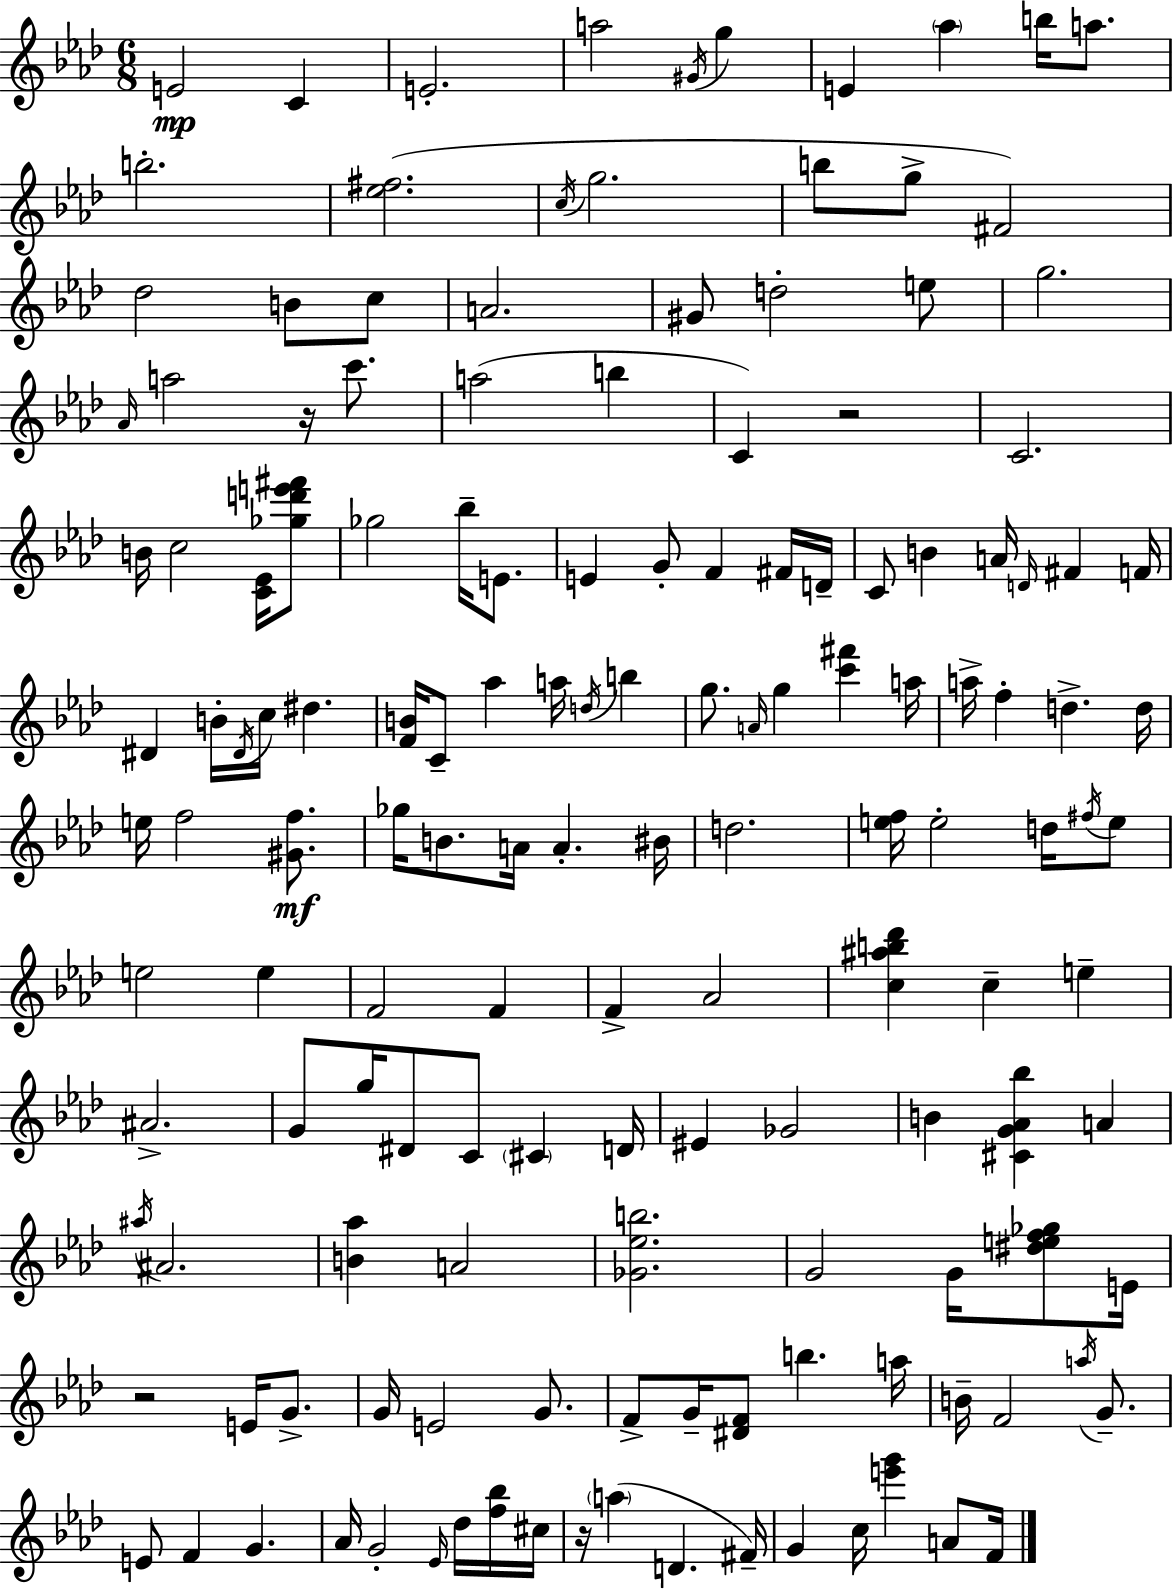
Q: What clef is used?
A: treble